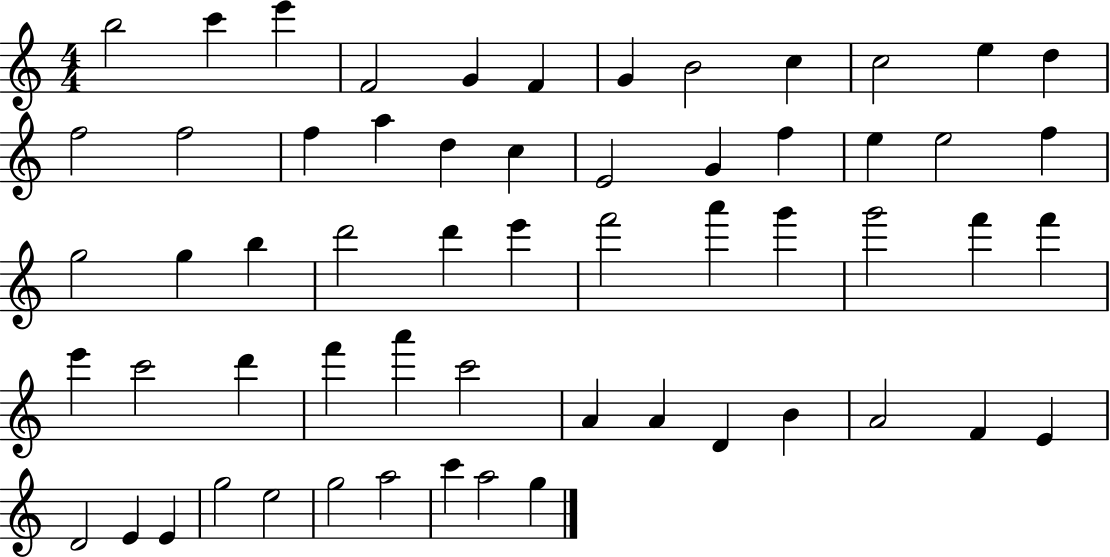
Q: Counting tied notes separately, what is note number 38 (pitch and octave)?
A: C6